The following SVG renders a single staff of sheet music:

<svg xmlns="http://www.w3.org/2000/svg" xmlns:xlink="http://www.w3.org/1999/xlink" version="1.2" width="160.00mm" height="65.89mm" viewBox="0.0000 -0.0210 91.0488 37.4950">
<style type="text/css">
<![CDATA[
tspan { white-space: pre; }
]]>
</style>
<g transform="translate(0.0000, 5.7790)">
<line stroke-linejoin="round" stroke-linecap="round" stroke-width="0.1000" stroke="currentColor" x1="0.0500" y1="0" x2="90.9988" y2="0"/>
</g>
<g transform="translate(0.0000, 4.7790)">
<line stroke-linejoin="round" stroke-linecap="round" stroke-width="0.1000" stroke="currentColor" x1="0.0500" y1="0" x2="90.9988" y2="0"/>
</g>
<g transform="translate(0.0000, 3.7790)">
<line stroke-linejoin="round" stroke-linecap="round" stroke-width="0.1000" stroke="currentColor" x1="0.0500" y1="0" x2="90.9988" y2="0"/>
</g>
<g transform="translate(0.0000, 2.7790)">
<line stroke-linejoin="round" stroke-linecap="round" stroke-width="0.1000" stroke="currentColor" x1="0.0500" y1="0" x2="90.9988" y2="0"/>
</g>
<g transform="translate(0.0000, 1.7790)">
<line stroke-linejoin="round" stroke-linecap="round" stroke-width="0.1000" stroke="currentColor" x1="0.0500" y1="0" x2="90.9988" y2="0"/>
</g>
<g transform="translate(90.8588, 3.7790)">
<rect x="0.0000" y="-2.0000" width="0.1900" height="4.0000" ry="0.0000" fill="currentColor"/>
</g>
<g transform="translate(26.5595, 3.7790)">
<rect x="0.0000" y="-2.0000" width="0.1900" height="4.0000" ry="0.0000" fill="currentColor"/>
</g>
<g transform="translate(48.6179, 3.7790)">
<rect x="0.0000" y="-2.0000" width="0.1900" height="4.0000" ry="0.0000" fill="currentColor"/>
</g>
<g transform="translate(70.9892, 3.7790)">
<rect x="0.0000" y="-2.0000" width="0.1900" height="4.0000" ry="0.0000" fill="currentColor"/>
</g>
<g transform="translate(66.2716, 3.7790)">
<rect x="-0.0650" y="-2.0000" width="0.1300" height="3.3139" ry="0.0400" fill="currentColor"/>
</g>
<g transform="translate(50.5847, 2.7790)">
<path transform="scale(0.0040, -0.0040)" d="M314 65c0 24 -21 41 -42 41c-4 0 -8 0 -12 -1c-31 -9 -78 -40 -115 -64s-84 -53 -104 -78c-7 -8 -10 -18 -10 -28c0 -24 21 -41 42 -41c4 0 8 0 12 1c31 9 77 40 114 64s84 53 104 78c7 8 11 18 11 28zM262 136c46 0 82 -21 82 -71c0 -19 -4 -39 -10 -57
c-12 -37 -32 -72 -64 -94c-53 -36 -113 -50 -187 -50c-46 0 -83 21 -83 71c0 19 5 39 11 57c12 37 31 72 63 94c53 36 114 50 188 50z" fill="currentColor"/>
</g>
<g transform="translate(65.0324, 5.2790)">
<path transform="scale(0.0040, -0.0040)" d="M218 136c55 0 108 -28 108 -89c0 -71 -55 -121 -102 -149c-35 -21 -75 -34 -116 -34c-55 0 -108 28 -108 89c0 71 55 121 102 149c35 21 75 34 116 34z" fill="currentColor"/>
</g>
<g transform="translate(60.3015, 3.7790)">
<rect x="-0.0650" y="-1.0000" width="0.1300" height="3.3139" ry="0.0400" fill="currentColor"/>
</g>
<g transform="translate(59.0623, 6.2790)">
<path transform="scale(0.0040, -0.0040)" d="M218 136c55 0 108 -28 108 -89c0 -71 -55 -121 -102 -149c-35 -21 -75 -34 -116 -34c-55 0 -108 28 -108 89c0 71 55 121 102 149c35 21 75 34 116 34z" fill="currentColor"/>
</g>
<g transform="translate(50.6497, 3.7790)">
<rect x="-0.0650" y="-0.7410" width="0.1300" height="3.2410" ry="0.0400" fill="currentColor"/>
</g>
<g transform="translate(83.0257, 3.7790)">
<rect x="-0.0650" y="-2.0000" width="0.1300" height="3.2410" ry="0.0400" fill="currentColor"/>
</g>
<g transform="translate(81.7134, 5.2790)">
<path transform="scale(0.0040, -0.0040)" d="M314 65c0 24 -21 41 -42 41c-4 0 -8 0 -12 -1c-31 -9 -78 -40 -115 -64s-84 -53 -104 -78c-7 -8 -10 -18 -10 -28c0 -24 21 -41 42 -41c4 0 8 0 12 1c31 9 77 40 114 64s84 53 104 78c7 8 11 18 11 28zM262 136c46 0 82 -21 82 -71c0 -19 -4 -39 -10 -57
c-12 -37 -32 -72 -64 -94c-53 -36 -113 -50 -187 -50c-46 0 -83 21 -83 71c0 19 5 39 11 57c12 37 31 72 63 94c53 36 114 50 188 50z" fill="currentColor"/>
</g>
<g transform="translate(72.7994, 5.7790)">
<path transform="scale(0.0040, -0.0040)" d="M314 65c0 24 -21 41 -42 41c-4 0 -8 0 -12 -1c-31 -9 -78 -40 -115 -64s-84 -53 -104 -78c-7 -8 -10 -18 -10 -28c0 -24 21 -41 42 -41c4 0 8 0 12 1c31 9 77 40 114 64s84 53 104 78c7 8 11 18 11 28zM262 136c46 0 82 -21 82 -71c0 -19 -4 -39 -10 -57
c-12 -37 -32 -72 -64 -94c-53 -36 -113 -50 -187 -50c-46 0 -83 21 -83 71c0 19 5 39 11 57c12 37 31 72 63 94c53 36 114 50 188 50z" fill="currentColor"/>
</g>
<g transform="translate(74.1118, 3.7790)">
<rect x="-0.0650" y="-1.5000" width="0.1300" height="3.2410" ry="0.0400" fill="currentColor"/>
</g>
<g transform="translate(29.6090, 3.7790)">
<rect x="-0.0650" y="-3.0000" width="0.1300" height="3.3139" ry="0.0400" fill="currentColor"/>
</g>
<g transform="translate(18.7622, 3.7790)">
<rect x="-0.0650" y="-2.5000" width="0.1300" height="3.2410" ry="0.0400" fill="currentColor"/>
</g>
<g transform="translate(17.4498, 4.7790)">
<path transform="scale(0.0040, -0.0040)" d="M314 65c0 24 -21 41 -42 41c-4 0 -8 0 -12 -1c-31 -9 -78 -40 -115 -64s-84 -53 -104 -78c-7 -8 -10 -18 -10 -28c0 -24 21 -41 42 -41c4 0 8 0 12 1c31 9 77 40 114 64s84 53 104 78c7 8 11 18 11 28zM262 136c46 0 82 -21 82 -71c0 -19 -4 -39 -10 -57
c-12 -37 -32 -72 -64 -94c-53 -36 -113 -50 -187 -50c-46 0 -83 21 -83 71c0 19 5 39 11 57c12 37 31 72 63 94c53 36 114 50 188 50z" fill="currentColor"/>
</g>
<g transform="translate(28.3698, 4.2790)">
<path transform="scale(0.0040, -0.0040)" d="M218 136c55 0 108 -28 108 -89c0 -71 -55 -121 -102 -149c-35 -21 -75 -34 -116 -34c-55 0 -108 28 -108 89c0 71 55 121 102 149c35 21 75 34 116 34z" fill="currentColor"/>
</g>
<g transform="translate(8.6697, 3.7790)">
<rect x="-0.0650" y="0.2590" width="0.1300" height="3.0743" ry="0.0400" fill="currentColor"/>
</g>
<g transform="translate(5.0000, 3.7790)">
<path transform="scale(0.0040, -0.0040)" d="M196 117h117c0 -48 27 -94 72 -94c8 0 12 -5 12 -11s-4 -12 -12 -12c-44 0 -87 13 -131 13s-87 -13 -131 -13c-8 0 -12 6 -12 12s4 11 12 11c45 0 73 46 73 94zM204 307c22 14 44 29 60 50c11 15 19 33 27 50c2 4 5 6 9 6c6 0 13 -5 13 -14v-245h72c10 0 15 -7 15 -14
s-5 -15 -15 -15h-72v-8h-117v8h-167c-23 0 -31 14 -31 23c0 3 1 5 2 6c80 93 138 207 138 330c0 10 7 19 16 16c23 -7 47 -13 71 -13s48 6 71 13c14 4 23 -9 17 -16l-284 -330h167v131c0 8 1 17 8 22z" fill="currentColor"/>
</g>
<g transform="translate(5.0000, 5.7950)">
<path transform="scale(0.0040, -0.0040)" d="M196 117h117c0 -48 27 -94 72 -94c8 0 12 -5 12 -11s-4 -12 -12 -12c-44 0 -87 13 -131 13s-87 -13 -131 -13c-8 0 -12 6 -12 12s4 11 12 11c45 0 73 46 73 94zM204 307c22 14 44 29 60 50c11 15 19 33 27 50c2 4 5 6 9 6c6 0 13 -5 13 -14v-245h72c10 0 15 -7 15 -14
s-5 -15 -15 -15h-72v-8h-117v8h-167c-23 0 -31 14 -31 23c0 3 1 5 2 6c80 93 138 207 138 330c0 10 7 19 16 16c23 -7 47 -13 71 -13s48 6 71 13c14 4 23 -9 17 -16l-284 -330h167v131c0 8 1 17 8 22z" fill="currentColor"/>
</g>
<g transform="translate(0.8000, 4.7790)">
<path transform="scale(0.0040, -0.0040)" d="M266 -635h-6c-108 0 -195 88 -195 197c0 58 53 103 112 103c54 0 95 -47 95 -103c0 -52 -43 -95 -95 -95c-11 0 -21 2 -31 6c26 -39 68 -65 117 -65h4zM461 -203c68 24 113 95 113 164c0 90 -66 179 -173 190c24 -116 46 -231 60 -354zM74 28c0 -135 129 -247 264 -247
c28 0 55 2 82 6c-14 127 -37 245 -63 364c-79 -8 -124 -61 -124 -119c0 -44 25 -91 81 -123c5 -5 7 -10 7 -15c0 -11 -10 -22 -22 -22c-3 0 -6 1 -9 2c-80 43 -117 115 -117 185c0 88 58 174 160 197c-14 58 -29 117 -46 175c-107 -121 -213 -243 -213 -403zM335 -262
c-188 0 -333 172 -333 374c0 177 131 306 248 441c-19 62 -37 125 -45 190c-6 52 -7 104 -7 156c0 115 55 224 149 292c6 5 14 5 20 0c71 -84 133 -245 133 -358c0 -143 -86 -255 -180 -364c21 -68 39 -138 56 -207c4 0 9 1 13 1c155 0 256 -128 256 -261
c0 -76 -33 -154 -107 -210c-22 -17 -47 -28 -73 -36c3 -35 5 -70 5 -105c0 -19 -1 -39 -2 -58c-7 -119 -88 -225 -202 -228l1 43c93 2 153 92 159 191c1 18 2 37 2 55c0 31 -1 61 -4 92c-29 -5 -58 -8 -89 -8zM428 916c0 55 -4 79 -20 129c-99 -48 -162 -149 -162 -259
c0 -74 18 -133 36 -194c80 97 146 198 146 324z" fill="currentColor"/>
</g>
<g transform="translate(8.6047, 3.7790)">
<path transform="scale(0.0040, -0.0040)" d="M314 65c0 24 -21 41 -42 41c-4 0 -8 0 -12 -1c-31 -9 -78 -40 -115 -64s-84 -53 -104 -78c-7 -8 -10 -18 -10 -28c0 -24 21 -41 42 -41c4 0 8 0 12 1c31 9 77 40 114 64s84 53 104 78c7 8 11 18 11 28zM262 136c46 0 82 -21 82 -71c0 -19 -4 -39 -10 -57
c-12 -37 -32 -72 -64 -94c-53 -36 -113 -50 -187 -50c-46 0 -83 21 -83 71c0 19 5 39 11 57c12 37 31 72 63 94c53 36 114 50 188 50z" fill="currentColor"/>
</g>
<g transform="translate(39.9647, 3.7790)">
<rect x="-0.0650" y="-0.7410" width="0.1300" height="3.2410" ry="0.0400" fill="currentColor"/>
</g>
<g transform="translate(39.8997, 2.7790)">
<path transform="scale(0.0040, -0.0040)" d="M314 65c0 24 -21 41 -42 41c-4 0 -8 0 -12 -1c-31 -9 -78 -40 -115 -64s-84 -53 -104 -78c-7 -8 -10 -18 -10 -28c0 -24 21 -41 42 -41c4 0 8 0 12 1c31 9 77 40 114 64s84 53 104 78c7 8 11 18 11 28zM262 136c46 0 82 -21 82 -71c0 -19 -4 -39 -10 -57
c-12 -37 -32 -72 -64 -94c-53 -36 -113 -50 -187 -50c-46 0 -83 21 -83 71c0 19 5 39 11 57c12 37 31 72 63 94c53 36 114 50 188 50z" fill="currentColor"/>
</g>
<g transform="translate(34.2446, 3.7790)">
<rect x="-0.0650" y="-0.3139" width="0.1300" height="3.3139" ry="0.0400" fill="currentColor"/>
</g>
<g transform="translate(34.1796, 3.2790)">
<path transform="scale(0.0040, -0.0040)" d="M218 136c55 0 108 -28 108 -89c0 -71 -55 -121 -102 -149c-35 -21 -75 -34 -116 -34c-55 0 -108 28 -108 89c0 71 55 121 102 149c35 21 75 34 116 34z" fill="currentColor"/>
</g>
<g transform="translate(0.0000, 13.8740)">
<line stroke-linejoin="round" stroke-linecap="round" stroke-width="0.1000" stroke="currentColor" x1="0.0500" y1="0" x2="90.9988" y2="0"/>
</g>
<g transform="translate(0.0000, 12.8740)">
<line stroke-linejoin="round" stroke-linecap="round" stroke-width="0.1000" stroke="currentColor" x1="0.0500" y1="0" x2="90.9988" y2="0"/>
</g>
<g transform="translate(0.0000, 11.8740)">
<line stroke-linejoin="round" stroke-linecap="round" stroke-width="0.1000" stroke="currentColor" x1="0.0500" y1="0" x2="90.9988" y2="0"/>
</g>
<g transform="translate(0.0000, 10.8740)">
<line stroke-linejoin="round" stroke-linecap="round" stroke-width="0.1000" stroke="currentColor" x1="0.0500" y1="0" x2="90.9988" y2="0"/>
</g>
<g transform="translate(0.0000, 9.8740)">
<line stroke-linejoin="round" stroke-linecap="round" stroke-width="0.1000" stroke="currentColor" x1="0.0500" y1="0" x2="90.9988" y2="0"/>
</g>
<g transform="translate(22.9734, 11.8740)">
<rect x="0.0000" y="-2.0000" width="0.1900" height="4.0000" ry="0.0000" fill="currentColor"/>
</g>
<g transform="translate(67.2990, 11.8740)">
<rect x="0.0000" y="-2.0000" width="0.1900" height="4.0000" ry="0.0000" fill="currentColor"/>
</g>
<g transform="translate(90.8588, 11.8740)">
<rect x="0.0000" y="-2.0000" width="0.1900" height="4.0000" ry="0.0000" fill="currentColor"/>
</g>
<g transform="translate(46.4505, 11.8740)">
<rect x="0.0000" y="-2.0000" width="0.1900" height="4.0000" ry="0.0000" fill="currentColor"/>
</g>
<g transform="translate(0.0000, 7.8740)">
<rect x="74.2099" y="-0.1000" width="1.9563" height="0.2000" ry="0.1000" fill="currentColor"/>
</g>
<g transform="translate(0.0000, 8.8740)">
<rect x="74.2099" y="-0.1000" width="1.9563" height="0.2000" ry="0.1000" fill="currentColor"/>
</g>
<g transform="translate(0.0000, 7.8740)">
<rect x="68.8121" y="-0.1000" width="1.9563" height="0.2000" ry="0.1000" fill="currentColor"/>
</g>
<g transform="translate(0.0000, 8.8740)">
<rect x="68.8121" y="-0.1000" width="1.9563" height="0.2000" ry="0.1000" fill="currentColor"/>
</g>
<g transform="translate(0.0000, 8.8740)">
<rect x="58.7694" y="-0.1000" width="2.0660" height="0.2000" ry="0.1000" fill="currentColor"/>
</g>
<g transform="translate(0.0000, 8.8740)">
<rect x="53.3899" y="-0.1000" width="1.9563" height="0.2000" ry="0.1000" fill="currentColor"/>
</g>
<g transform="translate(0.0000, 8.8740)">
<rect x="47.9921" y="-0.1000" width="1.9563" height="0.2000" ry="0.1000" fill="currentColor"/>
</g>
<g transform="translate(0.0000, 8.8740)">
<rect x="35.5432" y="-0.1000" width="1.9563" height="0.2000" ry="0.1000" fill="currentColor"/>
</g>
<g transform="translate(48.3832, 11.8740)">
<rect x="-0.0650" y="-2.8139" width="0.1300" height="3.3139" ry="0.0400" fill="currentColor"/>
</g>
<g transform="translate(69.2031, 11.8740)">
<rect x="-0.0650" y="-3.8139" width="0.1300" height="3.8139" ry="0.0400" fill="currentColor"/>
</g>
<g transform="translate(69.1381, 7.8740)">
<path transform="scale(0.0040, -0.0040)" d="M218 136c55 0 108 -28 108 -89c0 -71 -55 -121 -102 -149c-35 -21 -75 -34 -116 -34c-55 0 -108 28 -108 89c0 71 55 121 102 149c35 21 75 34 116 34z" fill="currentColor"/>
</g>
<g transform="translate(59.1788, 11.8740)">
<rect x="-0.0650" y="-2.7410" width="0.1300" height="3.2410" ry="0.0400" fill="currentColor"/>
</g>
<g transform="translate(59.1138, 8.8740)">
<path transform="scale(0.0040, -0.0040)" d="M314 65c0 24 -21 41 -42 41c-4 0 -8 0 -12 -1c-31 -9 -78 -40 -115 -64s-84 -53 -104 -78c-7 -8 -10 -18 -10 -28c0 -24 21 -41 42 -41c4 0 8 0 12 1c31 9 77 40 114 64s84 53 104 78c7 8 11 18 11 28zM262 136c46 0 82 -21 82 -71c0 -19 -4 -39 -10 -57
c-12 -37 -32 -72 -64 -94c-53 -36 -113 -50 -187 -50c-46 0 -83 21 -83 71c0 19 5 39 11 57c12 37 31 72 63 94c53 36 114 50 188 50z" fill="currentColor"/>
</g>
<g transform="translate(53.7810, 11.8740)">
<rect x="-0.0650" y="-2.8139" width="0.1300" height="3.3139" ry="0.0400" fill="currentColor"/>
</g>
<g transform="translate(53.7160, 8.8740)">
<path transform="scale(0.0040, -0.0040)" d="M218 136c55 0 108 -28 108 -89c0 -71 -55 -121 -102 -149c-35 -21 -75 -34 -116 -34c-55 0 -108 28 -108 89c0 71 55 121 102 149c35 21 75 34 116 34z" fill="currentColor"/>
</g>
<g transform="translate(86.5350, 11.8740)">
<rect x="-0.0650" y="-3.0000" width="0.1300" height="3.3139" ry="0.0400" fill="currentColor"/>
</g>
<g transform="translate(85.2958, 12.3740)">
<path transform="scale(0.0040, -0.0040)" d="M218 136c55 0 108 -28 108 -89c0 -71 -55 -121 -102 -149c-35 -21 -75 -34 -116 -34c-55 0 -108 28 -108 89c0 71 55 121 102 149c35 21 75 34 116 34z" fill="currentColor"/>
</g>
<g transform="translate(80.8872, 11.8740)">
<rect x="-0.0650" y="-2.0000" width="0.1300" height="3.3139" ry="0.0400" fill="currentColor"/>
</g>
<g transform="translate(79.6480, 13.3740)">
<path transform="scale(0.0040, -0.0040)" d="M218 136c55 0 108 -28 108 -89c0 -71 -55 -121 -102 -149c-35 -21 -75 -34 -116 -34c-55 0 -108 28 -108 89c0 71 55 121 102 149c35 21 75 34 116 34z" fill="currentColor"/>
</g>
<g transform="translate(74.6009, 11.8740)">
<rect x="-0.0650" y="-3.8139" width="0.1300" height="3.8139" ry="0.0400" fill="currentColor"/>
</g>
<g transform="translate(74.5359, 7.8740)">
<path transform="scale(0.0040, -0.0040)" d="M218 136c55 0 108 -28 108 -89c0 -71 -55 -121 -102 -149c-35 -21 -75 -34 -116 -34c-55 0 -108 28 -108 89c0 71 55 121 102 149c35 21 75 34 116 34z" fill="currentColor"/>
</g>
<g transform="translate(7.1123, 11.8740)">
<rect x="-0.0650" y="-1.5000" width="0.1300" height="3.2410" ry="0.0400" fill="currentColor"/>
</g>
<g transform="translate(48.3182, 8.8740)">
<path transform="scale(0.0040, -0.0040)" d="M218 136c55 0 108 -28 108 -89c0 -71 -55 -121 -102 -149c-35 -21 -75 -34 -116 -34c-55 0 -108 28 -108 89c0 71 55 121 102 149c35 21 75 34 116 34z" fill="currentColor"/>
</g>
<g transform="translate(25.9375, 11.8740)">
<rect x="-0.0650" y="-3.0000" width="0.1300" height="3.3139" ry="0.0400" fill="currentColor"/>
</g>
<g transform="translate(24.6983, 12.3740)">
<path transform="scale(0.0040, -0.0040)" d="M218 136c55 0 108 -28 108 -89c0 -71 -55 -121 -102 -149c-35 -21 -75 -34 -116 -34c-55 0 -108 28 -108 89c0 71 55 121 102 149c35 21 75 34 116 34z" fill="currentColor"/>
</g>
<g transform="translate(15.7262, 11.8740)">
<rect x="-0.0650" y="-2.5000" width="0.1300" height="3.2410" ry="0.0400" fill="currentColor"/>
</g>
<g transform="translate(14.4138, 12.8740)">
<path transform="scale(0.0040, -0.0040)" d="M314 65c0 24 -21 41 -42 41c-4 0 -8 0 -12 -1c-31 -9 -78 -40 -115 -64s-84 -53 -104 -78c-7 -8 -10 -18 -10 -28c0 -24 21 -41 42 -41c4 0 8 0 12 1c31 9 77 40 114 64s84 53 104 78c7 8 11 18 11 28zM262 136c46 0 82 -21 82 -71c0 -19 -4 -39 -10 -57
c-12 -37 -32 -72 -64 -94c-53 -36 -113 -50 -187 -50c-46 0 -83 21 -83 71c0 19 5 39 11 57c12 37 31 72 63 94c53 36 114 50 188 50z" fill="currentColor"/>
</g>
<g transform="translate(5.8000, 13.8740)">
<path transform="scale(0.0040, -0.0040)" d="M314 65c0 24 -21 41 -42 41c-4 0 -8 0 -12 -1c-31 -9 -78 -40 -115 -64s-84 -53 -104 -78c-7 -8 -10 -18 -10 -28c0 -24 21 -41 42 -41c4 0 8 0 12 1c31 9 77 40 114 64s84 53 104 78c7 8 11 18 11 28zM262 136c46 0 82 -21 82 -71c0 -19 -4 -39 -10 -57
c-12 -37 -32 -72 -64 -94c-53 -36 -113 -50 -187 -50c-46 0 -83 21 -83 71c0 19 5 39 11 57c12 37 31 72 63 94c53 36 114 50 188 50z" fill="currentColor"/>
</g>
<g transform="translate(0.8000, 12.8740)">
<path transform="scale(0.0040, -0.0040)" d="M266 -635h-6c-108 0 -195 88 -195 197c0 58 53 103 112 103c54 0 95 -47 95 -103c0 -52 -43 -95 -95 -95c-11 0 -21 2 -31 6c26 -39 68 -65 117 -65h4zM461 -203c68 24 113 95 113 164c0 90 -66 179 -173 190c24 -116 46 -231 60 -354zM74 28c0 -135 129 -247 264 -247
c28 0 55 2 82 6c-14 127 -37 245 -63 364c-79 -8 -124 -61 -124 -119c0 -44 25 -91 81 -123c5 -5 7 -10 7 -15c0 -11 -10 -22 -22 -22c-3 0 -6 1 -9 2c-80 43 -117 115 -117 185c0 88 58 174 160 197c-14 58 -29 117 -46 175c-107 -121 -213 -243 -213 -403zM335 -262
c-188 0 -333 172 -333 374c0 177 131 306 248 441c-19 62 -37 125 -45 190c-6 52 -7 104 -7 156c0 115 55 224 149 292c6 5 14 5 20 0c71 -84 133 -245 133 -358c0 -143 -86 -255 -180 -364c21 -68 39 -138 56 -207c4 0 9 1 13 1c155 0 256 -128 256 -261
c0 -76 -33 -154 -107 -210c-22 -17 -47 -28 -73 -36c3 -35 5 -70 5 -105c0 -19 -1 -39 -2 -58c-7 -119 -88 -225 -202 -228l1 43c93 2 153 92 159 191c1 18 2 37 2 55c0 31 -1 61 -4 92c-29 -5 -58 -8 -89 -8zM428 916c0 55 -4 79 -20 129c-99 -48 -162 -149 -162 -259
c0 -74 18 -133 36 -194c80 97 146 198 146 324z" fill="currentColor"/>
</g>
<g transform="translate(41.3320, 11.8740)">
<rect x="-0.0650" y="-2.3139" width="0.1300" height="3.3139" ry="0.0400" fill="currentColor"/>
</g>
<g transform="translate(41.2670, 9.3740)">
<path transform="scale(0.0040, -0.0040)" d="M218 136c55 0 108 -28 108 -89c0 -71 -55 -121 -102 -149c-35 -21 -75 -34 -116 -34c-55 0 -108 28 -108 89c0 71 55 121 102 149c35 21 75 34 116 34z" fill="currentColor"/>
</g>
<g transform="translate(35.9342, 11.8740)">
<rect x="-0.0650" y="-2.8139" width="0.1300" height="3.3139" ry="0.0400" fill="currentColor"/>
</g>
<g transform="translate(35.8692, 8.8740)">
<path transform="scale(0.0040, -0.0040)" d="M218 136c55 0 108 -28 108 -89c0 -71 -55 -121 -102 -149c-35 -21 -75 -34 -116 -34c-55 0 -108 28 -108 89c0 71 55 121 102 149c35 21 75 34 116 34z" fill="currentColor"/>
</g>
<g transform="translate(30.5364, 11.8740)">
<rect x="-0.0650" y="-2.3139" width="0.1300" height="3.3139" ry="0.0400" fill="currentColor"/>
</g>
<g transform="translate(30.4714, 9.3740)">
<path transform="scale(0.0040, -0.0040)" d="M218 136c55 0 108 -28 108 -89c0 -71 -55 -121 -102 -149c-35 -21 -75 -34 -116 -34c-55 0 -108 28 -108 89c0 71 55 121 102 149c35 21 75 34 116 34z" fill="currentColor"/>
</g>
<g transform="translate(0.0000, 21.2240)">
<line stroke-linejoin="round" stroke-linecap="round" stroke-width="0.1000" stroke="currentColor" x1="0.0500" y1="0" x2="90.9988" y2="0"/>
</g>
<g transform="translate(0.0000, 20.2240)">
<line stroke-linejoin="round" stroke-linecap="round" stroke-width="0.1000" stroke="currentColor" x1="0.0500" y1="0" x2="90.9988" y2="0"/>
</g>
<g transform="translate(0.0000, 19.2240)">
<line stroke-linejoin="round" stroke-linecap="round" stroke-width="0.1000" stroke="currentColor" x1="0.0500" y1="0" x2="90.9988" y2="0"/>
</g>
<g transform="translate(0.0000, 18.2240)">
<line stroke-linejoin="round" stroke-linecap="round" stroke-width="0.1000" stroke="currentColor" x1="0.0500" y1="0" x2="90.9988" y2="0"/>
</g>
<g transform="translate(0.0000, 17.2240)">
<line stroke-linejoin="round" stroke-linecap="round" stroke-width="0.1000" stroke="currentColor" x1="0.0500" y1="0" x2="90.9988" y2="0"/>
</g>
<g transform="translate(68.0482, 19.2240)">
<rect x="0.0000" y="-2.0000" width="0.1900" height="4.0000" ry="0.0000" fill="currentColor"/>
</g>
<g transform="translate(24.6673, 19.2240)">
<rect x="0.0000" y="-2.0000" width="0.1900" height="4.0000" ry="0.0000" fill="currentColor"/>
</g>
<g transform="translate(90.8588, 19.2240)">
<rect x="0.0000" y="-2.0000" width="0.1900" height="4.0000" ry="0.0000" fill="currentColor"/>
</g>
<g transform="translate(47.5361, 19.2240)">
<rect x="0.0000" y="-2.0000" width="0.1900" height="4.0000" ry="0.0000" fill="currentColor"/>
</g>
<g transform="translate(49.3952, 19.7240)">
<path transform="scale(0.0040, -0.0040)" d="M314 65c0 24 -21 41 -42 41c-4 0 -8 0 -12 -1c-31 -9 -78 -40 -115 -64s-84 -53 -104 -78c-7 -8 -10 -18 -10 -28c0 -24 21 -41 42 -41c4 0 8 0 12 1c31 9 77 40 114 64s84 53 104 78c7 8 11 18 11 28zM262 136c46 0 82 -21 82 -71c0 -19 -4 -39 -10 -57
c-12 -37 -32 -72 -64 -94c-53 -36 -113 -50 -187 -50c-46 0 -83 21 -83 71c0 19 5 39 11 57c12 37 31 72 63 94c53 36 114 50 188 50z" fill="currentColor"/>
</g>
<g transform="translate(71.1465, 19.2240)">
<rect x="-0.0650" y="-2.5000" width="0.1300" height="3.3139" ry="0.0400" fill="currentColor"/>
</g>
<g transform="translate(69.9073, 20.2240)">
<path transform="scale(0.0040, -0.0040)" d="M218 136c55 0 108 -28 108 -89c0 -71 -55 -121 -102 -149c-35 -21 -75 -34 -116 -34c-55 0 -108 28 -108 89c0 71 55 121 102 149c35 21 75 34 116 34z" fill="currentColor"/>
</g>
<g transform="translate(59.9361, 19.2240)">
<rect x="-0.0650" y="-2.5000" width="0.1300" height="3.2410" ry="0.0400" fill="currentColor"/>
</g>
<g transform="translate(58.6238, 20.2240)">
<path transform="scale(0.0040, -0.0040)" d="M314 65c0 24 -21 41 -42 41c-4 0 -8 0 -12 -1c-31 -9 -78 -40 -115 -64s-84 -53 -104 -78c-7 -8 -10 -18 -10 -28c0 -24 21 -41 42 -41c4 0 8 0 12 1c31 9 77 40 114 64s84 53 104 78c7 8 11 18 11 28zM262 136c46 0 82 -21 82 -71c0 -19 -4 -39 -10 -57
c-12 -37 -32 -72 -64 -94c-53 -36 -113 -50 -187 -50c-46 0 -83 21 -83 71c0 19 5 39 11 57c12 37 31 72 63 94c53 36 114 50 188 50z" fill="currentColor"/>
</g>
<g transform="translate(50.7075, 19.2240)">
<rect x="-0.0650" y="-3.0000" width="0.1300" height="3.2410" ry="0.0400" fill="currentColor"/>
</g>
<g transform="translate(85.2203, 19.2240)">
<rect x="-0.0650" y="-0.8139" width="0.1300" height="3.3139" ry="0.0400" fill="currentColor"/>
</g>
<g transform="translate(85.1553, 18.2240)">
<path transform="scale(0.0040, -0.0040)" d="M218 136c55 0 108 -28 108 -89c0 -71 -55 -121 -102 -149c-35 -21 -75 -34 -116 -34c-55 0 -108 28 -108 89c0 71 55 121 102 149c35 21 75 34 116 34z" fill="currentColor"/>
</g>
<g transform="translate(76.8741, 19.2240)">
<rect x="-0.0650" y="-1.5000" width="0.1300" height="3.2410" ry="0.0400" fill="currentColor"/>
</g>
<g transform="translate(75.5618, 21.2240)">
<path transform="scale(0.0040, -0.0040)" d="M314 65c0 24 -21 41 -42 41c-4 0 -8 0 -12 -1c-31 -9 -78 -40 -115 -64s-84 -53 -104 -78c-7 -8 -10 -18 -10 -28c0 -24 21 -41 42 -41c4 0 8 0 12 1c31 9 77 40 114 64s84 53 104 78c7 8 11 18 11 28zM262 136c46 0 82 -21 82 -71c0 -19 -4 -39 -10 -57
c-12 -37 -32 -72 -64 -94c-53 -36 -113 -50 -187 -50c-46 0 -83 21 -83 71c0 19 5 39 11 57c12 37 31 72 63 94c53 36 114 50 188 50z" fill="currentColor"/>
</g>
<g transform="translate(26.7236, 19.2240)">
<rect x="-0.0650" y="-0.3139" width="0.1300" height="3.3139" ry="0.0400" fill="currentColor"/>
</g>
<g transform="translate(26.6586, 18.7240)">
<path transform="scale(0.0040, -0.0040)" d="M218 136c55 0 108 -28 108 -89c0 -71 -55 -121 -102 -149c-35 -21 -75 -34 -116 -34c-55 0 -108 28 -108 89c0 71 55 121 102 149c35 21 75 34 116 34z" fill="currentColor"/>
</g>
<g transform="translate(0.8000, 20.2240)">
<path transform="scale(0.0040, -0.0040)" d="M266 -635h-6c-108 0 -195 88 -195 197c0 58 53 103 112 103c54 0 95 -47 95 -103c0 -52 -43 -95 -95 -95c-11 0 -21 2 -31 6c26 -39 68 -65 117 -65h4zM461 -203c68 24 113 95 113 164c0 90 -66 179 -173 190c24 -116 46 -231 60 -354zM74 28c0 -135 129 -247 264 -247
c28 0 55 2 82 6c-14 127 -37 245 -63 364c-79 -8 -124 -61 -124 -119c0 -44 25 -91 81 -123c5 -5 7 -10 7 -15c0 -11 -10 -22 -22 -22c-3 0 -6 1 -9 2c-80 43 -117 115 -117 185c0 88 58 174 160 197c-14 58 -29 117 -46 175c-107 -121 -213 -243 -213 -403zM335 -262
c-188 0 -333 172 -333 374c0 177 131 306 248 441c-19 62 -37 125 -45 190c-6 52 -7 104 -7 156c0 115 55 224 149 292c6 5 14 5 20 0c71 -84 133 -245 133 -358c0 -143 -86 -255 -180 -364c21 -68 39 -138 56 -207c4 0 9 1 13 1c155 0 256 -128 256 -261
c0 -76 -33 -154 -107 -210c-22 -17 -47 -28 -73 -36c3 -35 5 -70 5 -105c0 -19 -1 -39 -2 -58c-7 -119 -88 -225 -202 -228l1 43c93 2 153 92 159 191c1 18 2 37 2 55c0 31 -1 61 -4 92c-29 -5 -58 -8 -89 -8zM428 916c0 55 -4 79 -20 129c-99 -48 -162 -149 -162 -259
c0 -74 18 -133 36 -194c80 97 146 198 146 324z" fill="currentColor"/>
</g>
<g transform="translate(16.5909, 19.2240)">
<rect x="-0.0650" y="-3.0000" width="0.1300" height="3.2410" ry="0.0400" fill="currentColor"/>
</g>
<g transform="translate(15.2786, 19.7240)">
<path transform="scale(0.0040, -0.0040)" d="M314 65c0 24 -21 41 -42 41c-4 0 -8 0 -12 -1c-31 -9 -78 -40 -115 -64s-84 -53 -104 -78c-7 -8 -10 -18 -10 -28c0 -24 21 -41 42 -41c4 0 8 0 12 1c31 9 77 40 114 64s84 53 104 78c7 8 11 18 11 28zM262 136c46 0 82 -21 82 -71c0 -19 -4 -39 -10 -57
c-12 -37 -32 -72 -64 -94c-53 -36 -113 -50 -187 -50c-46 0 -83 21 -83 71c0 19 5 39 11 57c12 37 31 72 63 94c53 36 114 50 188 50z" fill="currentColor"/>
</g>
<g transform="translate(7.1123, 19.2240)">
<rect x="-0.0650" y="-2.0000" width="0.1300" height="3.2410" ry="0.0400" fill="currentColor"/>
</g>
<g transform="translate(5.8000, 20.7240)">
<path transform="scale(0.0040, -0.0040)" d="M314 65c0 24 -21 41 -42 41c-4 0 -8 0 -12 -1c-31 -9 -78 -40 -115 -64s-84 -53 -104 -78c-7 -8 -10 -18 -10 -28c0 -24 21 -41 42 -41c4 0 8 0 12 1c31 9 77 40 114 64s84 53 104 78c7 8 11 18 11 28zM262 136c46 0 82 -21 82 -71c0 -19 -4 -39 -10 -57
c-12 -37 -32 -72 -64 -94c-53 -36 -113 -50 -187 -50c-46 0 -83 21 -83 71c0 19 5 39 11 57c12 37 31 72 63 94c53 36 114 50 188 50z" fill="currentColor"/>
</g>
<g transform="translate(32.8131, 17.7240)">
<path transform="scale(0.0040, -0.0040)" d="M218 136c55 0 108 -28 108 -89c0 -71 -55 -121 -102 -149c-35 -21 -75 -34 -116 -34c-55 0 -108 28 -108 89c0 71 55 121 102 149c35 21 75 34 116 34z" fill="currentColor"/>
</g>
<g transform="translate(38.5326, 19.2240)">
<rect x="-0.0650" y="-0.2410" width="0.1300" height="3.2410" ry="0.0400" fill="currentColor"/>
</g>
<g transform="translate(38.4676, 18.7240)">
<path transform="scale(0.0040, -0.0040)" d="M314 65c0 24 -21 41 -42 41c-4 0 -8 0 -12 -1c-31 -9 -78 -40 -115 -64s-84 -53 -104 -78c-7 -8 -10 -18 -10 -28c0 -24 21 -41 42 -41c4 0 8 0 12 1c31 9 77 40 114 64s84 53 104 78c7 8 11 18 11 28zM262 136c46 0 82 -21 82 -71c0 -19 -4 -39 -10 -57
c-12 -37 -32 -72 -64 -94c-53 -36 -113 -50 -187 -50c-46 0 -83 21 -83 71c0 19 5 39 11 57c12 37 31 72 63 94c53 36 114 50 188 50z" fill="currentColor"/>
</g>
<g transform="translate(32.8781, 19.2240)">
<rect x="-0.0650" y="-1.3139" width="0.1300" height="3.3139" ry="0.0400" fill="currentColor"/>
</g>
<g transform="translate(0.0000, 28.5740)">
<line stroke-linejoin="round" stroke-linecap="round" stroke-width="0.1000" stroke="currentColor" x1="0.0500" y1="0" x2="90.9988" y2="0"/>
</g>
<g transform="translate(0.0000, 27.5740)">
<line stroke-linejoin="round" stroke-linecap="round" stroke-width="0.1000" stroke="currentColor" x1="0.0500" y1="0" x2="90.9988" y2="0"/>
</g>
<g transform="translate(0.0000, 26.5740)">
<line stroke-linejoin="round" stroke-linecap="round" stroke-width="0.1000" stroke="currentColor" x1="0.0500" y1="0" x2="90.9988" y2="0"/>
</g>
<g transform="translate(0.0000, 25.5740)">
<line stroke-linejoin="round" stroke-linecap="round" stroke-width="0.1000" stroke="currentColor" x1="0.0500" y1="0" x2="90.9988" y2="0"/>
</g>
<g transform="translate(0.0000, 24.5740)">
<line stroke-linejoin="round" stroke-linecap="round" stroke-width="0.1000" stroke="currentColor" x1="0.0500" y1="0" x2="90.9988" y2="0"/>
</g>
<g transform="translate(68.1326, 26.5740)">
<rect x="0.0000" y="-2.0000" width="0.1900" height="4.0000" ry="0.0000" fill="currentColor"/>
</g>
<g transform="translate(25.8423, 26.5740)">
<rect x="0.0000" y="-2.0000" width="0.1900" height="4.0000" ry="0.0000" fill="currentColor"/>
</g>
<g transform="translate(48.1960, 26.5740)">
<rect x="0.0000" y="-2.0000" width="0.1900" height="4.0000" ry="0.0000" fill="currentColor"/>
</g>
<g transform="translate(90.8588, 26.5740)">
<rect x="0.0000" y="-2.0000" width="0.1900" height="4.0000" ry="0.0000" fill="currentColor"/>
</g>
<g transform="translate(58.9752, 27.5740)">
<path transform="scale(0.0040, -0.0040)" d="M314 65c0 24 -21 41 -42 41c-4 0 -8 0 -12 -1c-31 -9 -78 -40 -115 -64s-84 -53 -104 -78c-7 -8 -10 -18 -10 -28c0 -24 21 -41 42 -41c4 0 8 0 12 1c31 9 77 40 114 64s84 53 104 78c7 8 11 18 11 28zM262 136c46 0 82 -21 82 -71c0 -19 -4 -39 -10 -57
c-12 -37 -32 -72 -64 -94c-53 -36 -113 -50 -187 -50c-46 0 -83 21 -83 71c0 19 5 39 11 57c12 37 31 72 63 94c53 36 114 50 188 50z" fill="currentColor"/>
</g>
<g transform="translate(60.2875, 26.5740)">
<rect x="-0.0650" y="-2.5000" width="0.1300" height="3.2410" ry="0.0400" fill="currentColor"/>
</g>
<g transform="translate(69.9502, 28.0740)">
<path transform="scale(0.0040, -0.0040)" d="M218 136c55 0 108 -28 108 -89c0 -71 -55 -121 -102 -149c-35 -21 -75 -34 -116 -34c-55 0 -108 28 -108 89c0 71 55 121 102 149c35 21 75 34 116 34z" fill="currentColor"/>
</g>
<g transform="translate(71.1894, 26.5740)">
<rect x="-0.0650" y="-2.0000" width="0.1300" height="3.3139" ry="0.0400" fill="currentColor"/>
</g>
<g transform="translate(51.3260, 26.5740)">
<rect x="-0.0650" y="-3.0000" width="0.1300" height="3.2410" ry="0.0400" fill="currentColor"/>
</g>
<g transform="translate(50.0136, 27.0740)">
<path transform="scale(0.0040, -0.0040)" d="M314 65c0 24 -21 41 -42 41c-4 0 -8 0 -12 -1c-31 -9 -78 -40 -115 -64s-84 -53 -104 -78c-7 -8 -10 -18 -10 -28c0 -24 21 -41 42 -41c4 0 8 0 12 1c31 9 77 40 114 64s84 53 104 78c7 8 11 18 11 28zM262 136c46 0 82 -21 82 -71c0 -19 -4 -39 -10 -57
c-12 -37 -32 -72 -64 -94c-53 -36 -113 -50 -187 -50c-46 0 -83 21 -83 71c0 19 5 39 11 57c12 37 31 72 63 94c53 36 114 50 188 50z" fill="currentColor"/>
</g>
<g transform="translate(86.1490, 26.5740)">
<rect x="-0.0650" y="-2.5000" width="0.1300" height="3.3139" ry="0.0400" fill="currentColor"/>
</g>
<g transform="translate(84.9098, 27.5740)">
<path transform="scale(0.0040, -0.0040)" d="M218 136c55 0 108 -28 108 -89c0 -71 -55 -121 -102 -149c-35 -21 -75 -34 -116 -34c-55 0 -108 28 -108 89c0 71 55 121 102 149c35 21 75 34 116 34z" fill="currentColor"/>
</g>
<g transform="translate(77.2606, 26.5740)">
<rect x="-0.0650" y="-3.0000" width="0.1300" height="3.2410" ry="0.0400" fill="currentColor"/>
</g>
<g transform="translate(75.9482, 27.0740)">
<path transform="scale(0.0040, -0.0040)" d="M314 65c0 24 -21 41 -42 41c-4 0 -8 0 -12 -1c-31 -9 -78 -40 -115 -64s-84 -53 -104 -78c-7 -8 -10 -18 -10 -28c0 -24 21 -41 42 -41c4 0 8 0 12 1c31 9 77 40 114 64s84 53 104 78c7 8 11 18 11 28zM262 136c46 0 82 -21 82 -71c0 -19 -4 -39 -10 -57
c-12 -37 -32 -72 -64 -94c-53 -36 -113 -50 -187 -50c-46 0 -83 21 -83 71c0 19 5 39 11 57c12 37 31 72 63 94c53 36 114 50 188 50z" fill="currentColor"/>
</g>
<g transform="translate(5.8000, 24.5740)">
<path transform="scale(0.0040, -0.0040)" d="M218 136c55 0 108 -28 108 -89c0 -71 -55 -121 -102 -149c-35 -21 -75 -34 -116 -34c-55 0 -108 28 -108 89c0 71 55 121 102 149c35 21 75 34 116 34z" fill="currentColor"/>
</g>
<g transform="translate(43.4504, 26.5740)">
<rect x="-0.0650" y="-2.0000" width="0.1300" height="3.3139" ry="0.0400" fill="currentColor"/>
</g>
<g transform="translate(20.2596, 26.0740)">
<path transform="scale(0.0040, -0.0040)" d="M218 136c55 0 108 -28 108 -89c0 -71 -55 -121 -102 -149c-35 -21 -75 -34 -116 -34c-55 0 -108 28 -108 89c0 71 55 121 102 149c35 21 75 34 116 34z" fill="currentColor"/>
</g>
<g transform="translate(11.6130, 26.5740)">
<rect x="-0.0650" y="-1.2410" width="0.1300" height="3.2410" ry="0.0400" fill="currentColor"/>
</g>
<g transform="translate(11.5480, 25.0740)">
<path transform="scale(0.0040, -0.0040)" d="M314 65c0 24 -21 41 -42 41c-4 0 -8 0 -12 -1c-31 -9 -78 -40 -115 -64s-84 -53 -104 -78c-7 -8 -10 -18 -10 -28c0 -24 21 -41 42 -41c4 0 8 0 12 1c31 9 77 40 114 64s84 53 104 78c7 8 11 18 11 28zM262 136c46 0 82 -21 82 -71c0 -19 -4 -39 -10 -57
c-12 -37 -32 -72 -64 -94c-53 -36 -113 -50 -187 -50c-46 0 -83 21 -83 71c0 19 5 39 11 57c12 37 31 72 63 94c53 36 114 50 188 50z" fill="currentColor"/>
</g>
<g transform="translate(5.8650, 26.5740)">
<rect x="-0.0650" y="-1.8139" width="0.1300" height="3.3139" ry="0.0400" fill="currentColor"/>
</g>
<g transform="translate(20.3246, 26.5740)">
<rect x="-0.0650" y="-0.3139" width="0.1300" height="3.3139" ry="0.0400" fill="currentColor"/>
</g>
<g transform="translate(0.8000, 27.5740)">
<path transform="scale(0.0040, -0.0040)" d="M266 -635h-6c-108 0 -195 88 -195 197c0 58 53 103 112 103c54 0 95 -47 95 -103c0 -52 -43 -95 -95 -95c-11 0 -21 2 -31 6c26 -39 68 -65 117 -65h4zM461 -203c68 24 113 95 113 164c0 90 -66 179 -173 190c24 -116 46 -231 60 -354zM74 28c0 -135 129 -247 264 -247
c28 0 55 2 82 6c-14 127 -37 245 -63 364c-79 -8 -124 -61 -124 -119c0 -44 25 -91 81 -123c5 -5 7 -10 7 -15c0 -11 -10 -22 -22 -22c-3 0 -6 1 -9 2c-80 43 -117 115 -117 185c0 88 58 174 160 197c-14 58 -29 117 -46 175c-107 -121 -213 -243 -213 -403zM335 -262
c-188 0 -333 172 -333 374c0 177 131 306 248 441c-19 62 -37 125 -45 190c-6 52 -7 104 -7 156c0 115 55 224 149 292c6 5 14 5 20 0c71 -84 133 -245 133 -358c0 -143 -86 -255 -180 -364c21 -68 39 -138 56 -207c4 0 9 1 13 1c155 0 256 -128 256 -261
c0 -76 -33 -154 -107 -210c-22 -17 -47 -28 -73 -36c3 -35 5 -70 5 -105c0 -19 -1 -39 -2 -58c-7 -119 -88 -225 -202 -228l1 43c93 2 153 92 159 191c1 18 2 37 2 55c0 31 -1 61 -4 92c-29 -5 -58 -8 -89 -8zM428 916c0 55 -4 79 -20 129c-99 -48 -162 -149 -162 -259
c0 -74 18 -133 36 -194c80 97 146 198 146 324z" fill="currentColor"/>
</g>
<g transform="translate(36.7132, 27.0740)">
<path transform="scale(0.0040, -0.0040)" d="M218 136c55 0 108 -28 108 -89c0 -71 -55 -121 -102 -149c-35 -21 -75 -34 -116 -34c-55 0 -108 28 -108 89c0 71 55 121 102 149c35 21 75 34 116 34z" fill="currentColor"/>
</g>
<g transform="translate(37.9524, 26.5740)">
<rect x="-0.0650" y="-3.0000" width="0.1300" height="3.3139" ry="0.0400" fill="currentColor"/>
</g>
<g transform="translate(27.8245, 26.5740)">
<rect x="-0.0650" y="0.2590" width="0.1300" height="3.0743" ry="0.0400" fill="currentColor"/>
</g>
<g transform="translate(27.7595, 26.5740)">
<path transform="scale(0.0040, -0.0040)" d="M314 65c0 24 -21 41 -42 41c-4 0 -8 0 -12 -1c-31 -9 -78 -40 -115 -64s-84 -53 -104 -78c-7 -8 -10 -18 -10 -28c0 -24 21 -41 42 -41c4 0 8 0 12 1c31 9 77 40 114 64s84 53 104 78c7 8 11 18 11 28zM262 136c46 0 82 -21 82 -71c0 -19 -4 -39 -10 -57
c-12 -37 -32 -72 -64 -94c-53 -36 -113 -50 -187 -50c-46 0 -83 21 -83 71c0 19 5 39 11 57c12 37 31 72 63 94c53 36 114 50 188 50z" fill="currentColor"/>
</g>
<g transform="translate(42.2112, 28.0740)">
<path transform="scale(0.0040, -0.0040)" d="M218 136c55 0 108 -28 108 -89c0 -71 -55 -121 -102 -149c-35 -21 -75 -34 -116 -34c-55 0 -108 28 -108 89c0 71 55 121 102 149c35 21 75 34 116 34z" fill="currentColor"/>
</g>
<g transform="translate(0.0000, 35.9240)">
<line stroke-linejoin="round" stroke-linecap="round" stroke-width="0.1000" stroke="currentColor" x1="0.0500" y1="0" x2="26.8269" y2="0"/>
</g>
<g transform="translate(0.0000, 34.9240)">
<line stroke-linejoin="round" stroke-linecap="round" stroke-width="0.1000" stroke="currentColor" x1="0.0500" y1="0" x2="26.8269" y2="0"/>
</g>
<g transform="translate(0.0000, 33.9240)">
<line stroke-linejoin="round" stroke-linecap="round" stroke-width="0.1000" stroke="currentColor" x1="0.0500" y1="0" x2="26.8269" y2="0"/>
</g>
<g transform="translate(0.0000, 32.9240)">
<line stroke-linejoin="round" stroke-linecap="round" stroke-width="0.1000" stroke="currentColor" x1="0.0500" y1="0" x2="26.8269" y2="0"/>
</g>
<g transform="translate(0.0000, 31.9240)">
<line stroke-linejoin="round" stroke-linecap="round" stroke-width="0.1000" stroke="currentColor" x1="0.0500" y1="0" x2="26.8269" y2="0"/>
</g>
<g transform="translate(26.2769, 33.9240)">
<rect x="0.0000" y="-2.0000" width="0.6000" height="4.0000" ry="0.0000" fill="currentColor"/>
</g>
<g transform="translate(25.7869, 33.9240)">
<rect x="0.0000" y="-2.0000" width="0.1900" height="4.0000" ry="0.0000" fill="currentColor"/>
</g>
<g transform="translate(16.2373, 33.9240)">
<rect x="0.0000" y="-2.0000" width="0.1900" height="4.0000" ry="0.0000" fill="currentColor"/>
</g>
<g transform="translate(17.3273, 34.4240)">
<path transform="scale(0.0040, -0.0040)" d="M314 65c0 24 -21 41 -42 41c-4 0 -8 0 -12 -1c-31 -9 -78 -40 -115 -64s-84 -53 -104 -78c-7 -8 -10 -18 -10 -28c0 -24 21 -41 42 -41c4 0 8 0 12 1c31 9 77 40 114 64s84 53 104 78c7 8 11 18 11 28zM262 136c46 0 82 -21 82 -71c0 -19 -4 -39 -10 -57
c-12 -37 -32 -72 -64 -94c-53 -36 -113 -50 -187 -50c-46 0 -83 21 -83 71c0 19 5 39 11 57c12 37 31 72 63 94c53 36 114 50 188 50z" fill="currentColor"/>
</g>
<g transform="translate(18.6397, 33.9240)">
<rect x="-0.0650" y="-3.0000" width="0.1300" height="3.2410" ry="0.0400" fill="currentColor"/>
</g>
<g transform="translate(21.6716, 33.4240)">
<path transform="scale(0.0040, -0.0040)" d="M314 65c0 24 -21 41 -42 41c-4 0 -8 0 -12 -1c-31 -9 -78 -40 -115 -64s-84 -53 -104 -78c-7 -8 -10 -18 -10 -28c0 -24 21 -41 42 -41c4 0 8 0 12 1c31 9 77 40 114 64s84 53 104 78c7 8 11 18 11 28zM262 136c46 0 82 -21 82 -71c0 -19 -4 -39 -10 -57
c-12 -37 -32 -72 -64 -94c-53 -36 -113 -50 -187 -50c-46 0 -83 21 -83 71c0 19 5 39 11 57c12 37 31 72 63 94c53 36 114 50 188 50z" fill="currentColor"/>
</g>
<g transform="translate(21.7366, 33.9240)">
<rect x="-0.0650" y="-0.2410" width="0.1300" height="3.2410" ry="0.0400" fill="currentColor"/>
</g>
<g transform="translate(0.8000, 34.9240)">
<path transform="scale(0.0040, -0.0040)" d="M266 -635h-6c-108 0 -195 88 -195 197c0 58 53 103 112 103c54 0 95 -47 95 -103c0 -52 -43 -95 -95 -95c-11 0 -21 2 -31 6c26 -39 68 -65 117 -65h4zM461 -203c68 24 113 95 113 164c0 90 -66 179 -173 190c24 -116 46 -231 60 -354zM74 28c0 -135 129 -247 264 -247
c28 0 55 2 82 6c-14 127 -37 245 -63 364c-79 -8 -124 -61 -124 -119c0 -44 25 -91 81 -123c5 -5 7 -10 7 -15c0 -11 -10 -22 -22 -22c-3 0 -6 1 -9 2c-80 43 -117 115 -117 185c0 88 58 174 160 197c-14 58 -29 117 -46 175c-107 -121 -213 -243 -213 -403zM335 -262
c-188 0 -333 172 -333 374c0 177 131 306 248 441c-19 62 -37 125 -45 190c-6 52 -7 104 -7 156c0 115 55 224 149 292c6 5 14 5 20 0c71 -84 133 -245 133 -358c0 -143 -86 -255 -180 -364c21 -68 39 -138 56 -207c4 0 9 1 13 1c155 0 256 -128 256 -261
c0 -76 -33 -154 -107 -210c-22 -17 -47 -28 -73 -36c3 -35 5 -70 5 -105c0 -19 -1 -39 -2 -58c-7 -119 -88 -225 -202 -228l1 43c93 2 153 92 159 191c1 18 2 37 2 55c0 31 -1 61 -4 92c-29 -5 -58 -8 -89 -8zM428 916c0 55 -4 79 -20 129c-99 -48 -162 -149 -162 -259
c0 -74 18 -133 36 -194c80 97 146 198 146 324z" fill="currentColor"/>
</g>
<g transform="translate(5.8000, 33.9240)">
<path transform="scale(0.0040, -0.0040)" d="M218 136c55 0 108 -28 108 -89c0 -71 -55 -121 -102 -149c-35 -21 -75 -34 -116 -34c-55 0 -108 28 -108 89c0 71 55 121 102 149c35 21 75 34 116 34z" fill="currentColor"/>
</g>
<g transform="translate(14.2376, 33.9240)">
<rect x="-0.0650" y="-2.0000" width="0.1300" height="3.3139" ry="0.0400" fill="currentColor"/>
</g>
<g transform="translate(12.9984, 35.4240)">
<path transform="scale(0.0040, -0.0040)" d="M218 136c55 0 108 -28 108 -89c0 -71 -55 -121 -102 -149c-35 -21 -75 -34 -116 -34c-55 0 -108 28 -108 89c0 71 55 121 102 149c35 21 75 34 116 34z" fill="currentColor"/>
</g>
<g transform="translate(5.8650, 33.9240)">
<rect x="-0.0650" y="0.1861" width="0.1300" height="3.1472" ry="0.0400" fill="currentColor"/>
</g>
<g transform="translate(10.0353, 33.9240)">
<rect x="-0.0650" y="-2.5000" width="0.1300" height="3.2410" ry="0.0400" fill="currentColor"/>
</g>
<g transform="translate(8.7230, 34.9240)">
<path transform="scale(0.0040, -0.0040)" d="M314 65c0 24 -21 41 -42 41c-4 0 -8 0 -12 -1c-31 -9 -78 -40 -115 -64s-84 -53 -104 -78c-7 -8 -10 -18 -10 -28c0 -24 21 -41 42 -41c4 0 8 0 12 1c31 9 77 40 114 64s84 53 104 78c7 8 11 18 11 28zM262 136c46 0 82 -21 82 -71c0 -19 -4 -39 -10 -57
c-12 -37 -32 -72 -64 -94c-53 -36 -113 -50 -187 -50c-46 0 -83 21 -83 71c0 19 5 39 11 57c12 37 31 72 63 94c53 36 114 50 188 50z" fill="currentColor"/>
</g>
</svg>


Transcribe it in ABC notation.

X:1
T:
M:4/4
L:1/8
K:C
B4 G4 | A2 c2 d4 | d4 D2 F2 | E4 F4 |
E4 G4 | A2 g2 a2 g2 | a2 a2 a4 | c'2 c'2 F2 A2 |
F4 A4 | c2 e2 c4 | A4 G4 | G2 E4 d2 |
f2 e4 c2 | B4 A2 F2 | A4 G4 | F2 A4 G2 |
B2 G4 F2 | A4 c4 |]